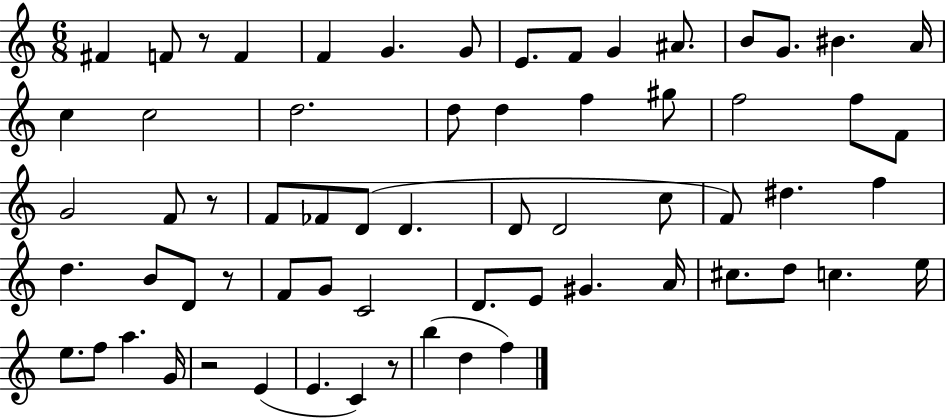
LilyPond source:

{
  \clef treble
  \numericTimeSignature
  \time 6/8
  \key c \major
  fis'4 f'8 r8 f'4 | f'4 g'4. g'8 | e'8. f'8 g'4 ais'8. | b'8 g'8. bis'4. a'16 | \break c''4 c''2 | d''2. | d''8 d''4 f''4 gis''8 | f''2 f''8 f'8 | \break g'2 f'8 r8 | f'8 fes'8 d'8( d'4. | d'8 d'2 c''8 | f'8) dis''4. f''4 | \break d''4. b'8 d'8 r8 | f'8 g'8 c'2 | d'8. e'8 gis'4. a'16 | cis''8. d''8 c''4. e''16 | \break e''8. f''8 a''4. g'16 | r2 e'4( | e'4. c'4) r8 | b''4( d''4 f''4) | \break \bar "|."
}